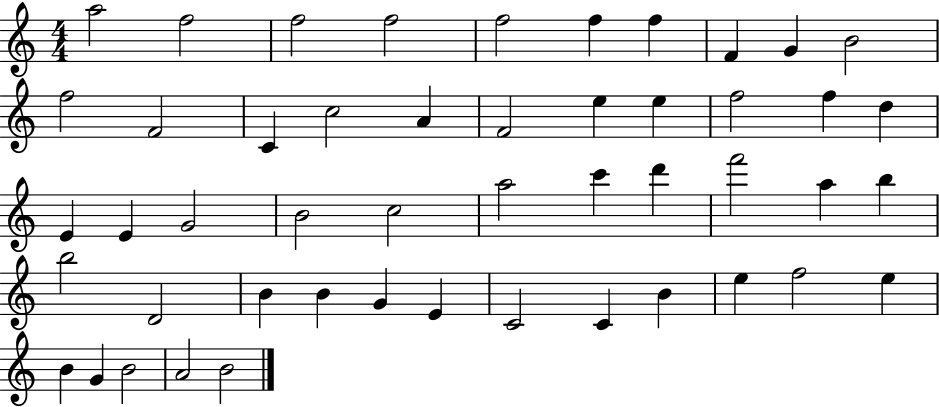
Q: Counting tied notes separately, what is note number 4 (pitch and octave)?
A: F5